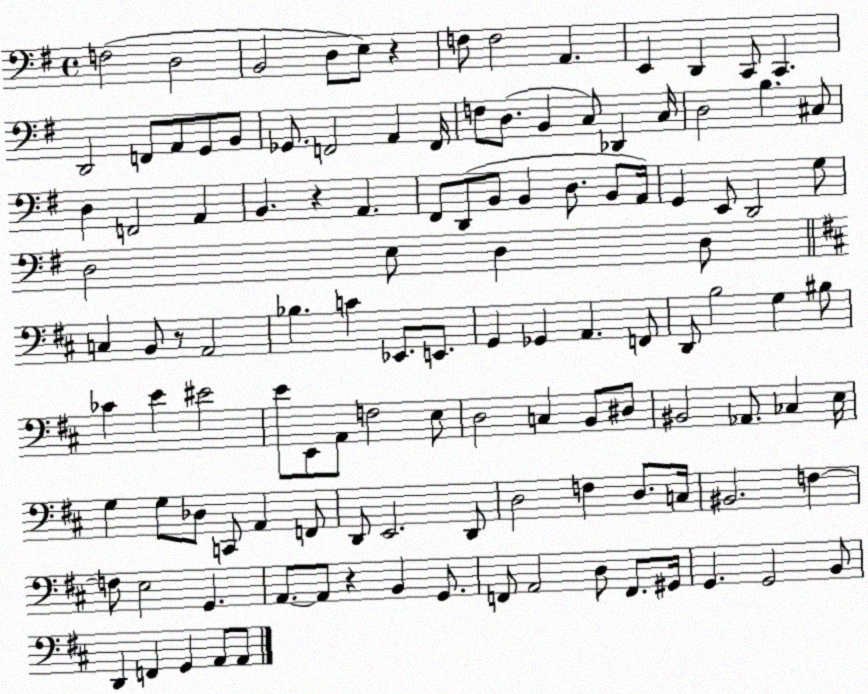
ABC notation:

X:1
T:
M:C
L:1/8
K:G clef=bass
(=F,4 D,4 | B,,4 D, E,) z2 | =F, =F,4 A,,3 | E,,2 D,,2 C,, C,,3 |
D,,4 =F,, A,, G,, B,, | _G,,3/2 =F,,4 A,,2 =F,,/2 | =F, (D,3/2 B,,2 C,) _D,,2 C,/2 | D,4 B,3 ^C, |
D,2 =F,,4 A,,2 | B,,3 z2 A,,3 | F,, (D,, B,, B,,2 D,3/2 B,, A,,/2) | G,,2 E,, D,,4 G, |
D,4 E, D,2 D, ||
K:D clef=bass
=C,2 B,, z A,,4 | _B,3 =C2 _E,,3/2 =E,,3/2 | G,,2 _G,,2 A,,3 =F,, | D,, B,4 G,2 ^B, |
_C2 E2 ^E4 | E E,, A,, =F,4 E, | D,4 =C,2 B,, ^D, | ^B,,4 _A,,3/2 _C,2 E,/2 |
G,2 G, _D, =C,, A,,2 =F,, | D,, E,,6 D,, | D,4 =F,2 D,3/2 =C,/2 | ^B,,6 =F,2- |
=F, E,4 G,,3 | A,,3/2- A,, z2 B,,2 G,,3/2 | =F,, A,,4 D, =F,,3/2 ^G,,/2 | G,,3 G,,4 B,, |
D,,2 =F,,2 G,,2 A,, A,, |]